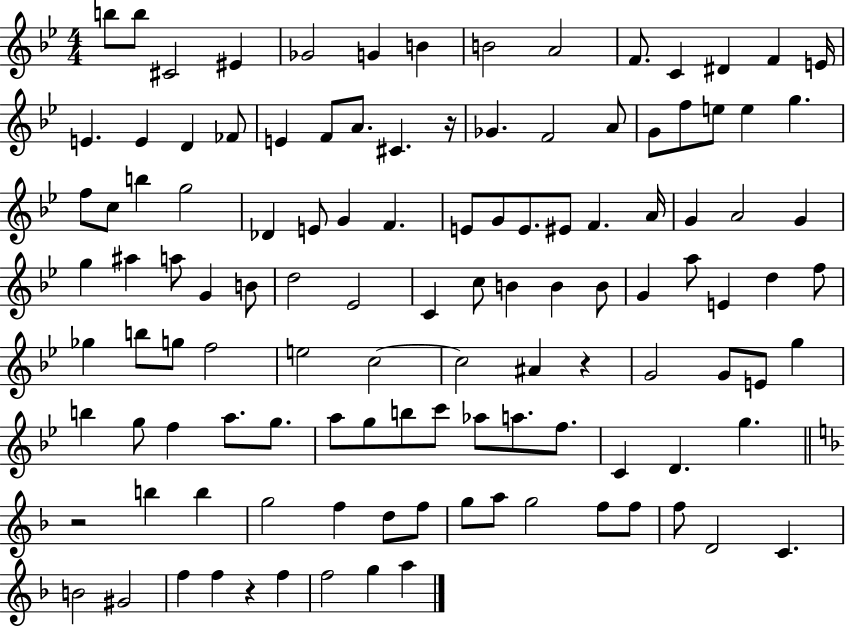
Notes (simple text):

B5/e B5/e C#4/h E#4/q Gb4/h G4/q B4/q B4/h A4/h F4/e. C4/q D#4/q F4/q E4/s E4/q. E4/q D4/q Fb4/e E4/q F4/e A4/e. C#4/q. R/s Gb4/q. F4/h A4/e G4/e F5/e E5/e E5/q G5/q. F5/e C5/e B5/q G5/h Db4/q E4/e G4/q F4/q. E4/e G4/e E4/e. E#4/e F4/q. A4/s G4/q A4/h G4/q G5/q A#5/q A5/e G4/q B4/e D5/h Eb4/h C4/q C5/e B4/q B4/q B4/e G4/q A5/e E4/q D5/q F5/e Gb5/q B5/e G5/e F5/h E5/h C5/h C5/h A#4/q R/q G4/h G4/e E4/e G5/q B5/q G5/e F5/q A5/e. G5/e. A5/e G5/e B5/e C6/e Ab5/e A5/e. F5/e. C4/q D4/q. G5/q. R/h B5/q B5/q G5/h F5/q D5/e F5/e G5/e A5/e G5/h F5/e F5/e F5/e D4/h C4/q. B4/h G#4/h F5/q F5/q R/q F5/q F5/h G5/q A5/q